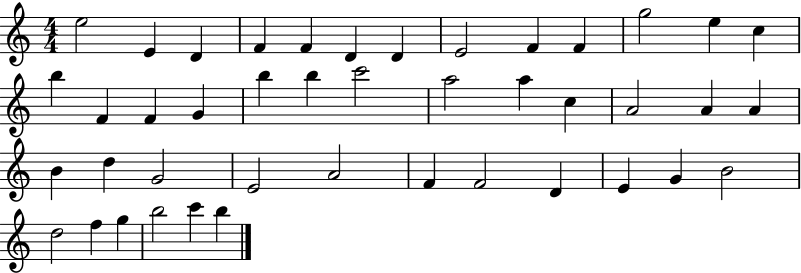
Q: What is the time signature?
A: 4/4